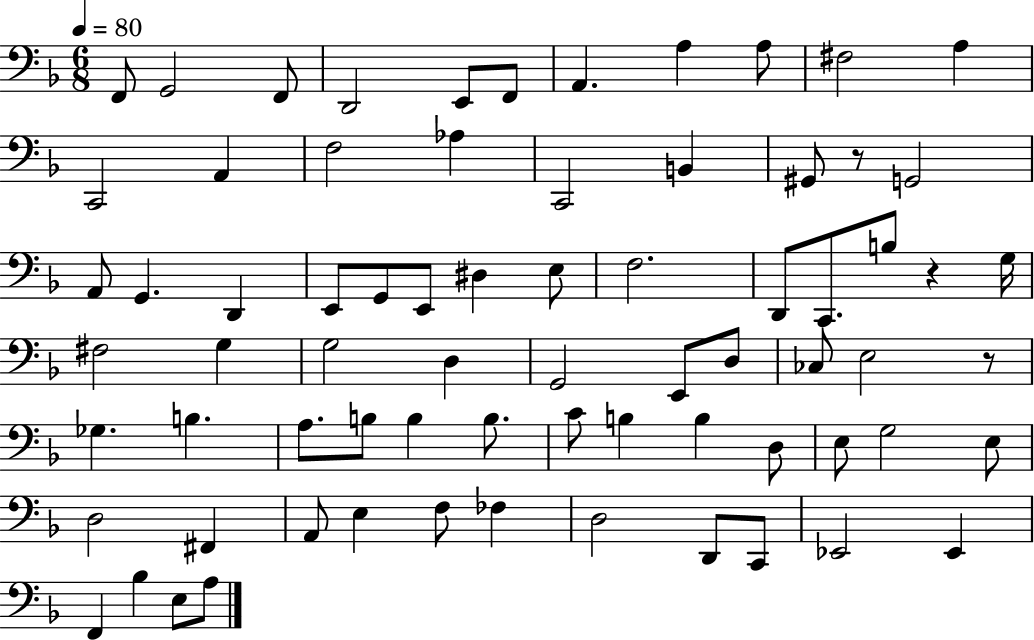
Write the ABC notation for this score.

X:1
T:
M:6/8
L:1/8
Q:1/4=80
K:F clef=bass
F,, G,,4 F,, | D,,4 E,, F,, | A,,3 A,2 A, | ^F,4 A,2 |
C,,4 A,,2 | F,4 _A,2 | C,,4 =B,,2 | ^G,, z =G,,4 |
A,, G,,3 D,,2 | E,, G,, E,, ^D,2 E, | F,6 | D,, C,,3/2 =B, z2 G,/2 |
^F,4 G,2 | G,4 D,2 | G,,4 E,, D, | _C, E,4 z |
_G,3 =B,3 | A,3/2 =B, =B,2 =B,3/2 | C =B,2 =B,2 D, | E, G,4 E, |
D,4 ^F,,2 | A,, E,2 F, _F,2 | D,4 D,, C,, | _E,,4 _E,,2 |
F,,2 B,2 E, A, |]